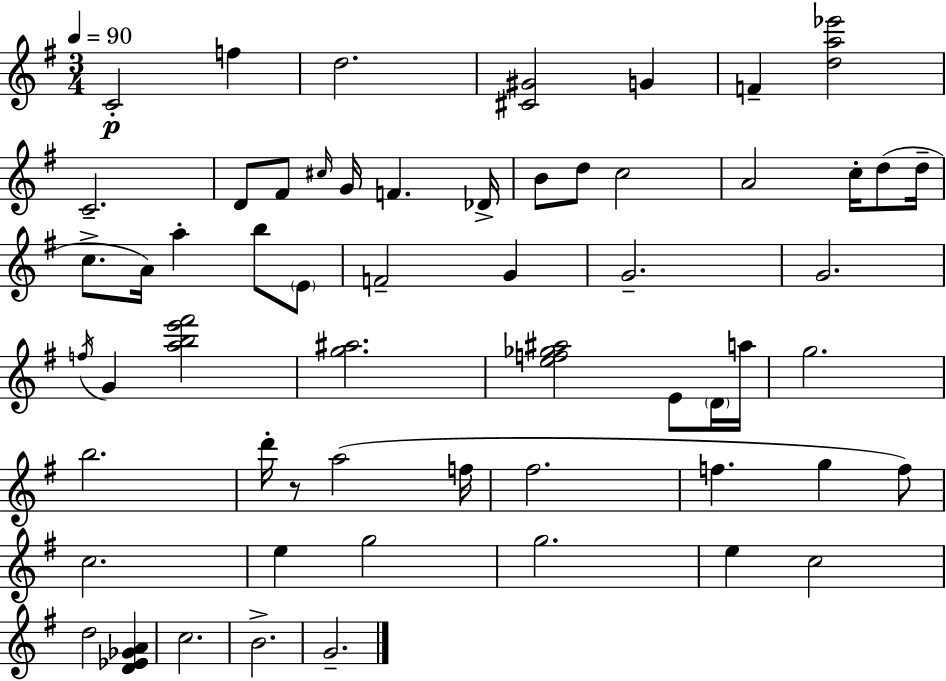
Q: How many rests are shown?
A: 1